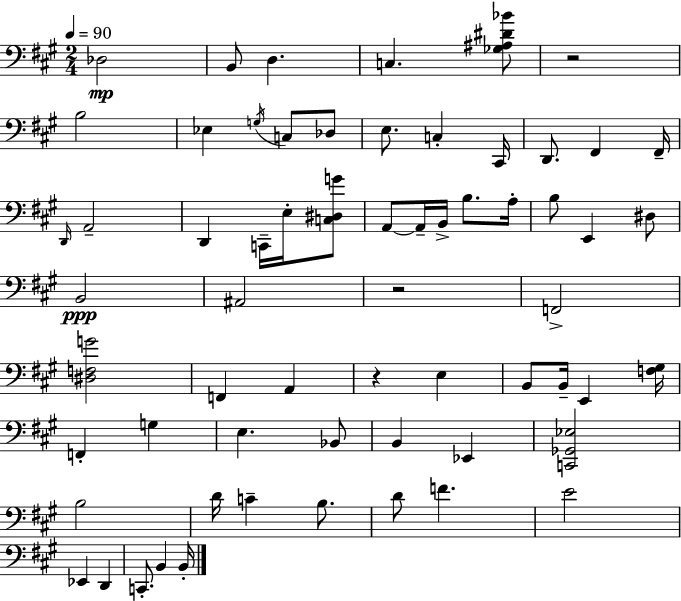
{
  \clef bass
  \numericTimeSignature
  \time 2/4
  \key a \major
  \tempo 4 = 90
  des2\mp | b,8 d4. | c4. <ges ais dis' bes'>8 | r2 | \break b2 | ees4 \acciaccatura { g16 } c8 des8 | e8. c4-. cis,16 | d,8. fis,4 fis,16-- | \break \grace { d,16 } a,2-- | d,4 c,16-- e16-. <c dis g'>8 | a,8~ a,16-- b,16-> b8. a16-. | b8 e,4 dis8 | \break b,2\ppp | ais,2 | r2 | f,2-> | \break <dis f g'>2 | f,4 a,4 | r4 e4 | b,8 b,16-- e,4 <f gis>16 | \break f,4-. g4 | e4. bes,8 | b,4 ees,4 | <c, ges, ees>2 | \break b2 | d'16 c'4-- b8. | d'8 f'4. | e'2 | \break ees,4 d,4 | c,8.-. b,4 b,16-. | \bar "|."
}